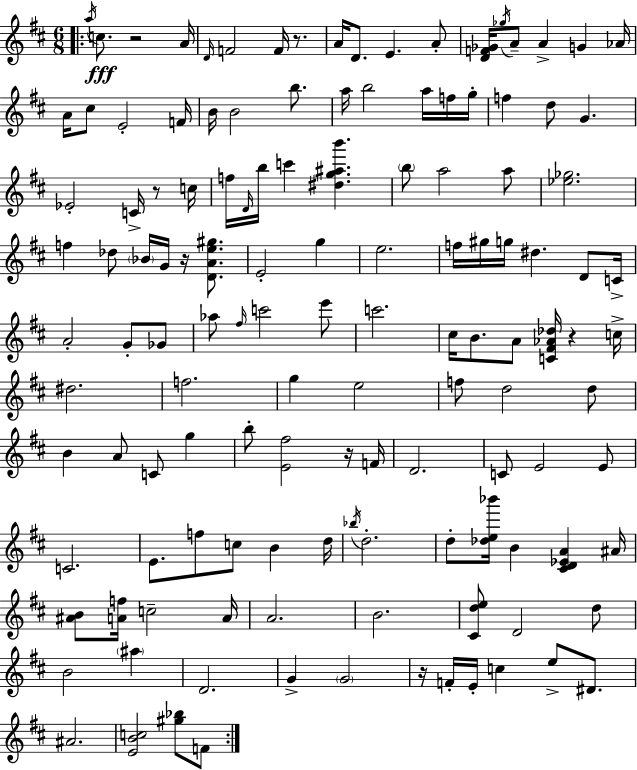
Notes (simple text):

{A5/s} C5/e. R/h A4/s {D4/s} F4/h F4/s R/e. A4/s D4/e. E4/q. A4/e [D4,F4,Gb4]/s {Gb5/s} A4/e A4/q G4/q Ab4/s A4/s C#5/e E4/h F4/s B4/s B4/h B5/e. A5/s B5/h A5/s F5/s G5/s F5/q D5/e G4/q. Eb4/h C4/s R/e C5/s F5/s {D4/s} B5/s C6/q [D#5,G5,A#5,B6]/q. B5/e A5/h A5/e [Eb5,Gb5]/h. F5/q Db5/e Bb4/s G4/s R/s [D4,A4,E5,G#5]/e. E4/h G5/q E5/h. F5/s G#5/s G5/s D#5/q. D4/e C4/s A4/h G4/e Gb4/e Ab5/e {F#5/s} C6/h E6/e C6/h. C#5/s B4/e. A4/e [C4,F#4,Ab4,Db5]/s R/q C5/s D#5/h. F5/h. G5/q E5/h F5/e D5/h D5/e B4/q A4/e C4/e G5/q B5/e [E4,F#5]/h R/s F4/s D4/h. C4/e E4/h E4/e C4/h. E4/e. F5/e C5/e B4/q D5/s {Bb5/s} D5/h. D5/e [Db5,E5,Bb6]/s B4/q [C#4,D4,Eb4,A4]/q A#4/s [A#4,B4]/e [A4,F5]/s C5/h A4/s A4/h. B4/h. [C#4,D5,E5]/e D4/h D5/e B4/h A#5/q D4/h. G4/q G4/h R/s F4/s E4/s C5/q E5/e D#4/e. A#4/h. [E4,B4,C5]/h [G#5,Bb5]/e F4/e